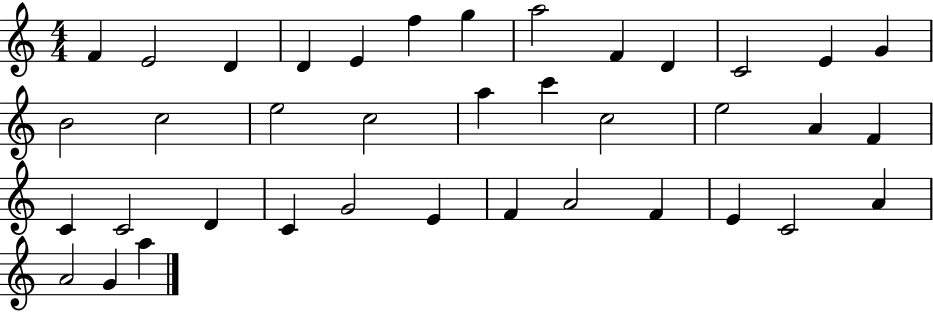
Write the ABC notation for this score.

X:1
T:
M:4/4
L:1/8
K:C
F2 E4 D2 | D2 E2 f2 g2 | a4 F2 D2 | C4 E2 G2 |
B4 c4 | e4 c4 | a2 c'2 c4 | e4 A2 F2 |
C2 C4 D2 | C2 G4 E2 | F2 A4 F2 | E2 C4 A2 |
A4 G2 a2 |]